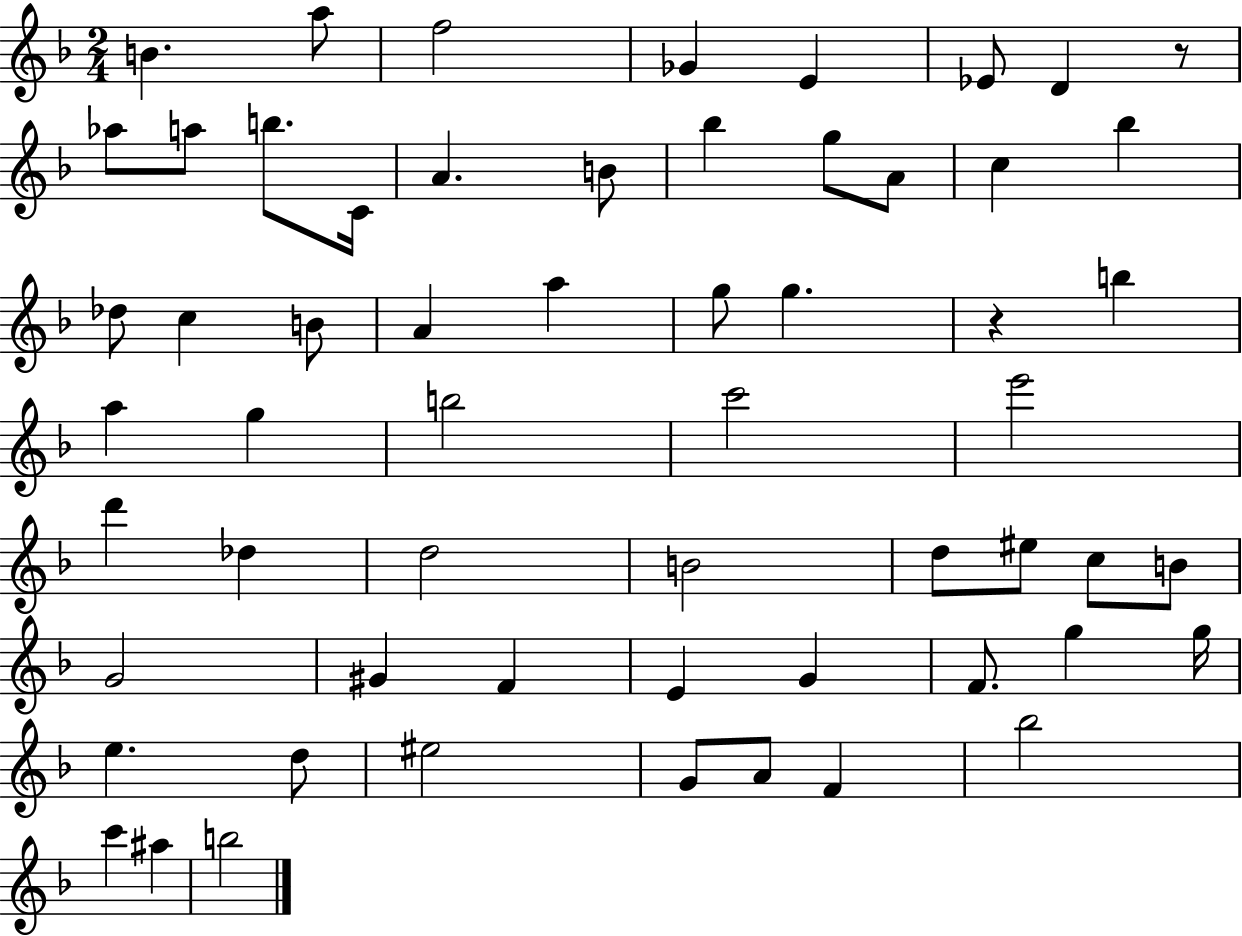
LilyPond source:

{
  \clef treble
  \numericTimeSignature
  \time 2/4
  \key f \major
  b'4. a''8 | f''2 | ges'4 e'4 | ees'8 d'4 r8 | \break aes''8 a''8 b''8. c'16 | a'4. b'8 | bes''4 g''8 a'8 | c''4 bes''4 | \break des''8 c''4 b'8 | a'4 a''4 | g''8 g''4. | r4 b''4 | \break a''4 g''4 | b''2 | c'''2 | e'''2 | \break d'''4 des''4 | d''2 | b'2 | d''8 eis''8 c''8 b'8 | \break g'2 | gis'4 f'4 | e'4 g'4 | f'8. g''4 g''16 | \break e''4. d''8 | eis''2 | g'8 a'8 f'4 | bes''2 | \break c'''4 ais''4 | b''2 | \bar "|."
}